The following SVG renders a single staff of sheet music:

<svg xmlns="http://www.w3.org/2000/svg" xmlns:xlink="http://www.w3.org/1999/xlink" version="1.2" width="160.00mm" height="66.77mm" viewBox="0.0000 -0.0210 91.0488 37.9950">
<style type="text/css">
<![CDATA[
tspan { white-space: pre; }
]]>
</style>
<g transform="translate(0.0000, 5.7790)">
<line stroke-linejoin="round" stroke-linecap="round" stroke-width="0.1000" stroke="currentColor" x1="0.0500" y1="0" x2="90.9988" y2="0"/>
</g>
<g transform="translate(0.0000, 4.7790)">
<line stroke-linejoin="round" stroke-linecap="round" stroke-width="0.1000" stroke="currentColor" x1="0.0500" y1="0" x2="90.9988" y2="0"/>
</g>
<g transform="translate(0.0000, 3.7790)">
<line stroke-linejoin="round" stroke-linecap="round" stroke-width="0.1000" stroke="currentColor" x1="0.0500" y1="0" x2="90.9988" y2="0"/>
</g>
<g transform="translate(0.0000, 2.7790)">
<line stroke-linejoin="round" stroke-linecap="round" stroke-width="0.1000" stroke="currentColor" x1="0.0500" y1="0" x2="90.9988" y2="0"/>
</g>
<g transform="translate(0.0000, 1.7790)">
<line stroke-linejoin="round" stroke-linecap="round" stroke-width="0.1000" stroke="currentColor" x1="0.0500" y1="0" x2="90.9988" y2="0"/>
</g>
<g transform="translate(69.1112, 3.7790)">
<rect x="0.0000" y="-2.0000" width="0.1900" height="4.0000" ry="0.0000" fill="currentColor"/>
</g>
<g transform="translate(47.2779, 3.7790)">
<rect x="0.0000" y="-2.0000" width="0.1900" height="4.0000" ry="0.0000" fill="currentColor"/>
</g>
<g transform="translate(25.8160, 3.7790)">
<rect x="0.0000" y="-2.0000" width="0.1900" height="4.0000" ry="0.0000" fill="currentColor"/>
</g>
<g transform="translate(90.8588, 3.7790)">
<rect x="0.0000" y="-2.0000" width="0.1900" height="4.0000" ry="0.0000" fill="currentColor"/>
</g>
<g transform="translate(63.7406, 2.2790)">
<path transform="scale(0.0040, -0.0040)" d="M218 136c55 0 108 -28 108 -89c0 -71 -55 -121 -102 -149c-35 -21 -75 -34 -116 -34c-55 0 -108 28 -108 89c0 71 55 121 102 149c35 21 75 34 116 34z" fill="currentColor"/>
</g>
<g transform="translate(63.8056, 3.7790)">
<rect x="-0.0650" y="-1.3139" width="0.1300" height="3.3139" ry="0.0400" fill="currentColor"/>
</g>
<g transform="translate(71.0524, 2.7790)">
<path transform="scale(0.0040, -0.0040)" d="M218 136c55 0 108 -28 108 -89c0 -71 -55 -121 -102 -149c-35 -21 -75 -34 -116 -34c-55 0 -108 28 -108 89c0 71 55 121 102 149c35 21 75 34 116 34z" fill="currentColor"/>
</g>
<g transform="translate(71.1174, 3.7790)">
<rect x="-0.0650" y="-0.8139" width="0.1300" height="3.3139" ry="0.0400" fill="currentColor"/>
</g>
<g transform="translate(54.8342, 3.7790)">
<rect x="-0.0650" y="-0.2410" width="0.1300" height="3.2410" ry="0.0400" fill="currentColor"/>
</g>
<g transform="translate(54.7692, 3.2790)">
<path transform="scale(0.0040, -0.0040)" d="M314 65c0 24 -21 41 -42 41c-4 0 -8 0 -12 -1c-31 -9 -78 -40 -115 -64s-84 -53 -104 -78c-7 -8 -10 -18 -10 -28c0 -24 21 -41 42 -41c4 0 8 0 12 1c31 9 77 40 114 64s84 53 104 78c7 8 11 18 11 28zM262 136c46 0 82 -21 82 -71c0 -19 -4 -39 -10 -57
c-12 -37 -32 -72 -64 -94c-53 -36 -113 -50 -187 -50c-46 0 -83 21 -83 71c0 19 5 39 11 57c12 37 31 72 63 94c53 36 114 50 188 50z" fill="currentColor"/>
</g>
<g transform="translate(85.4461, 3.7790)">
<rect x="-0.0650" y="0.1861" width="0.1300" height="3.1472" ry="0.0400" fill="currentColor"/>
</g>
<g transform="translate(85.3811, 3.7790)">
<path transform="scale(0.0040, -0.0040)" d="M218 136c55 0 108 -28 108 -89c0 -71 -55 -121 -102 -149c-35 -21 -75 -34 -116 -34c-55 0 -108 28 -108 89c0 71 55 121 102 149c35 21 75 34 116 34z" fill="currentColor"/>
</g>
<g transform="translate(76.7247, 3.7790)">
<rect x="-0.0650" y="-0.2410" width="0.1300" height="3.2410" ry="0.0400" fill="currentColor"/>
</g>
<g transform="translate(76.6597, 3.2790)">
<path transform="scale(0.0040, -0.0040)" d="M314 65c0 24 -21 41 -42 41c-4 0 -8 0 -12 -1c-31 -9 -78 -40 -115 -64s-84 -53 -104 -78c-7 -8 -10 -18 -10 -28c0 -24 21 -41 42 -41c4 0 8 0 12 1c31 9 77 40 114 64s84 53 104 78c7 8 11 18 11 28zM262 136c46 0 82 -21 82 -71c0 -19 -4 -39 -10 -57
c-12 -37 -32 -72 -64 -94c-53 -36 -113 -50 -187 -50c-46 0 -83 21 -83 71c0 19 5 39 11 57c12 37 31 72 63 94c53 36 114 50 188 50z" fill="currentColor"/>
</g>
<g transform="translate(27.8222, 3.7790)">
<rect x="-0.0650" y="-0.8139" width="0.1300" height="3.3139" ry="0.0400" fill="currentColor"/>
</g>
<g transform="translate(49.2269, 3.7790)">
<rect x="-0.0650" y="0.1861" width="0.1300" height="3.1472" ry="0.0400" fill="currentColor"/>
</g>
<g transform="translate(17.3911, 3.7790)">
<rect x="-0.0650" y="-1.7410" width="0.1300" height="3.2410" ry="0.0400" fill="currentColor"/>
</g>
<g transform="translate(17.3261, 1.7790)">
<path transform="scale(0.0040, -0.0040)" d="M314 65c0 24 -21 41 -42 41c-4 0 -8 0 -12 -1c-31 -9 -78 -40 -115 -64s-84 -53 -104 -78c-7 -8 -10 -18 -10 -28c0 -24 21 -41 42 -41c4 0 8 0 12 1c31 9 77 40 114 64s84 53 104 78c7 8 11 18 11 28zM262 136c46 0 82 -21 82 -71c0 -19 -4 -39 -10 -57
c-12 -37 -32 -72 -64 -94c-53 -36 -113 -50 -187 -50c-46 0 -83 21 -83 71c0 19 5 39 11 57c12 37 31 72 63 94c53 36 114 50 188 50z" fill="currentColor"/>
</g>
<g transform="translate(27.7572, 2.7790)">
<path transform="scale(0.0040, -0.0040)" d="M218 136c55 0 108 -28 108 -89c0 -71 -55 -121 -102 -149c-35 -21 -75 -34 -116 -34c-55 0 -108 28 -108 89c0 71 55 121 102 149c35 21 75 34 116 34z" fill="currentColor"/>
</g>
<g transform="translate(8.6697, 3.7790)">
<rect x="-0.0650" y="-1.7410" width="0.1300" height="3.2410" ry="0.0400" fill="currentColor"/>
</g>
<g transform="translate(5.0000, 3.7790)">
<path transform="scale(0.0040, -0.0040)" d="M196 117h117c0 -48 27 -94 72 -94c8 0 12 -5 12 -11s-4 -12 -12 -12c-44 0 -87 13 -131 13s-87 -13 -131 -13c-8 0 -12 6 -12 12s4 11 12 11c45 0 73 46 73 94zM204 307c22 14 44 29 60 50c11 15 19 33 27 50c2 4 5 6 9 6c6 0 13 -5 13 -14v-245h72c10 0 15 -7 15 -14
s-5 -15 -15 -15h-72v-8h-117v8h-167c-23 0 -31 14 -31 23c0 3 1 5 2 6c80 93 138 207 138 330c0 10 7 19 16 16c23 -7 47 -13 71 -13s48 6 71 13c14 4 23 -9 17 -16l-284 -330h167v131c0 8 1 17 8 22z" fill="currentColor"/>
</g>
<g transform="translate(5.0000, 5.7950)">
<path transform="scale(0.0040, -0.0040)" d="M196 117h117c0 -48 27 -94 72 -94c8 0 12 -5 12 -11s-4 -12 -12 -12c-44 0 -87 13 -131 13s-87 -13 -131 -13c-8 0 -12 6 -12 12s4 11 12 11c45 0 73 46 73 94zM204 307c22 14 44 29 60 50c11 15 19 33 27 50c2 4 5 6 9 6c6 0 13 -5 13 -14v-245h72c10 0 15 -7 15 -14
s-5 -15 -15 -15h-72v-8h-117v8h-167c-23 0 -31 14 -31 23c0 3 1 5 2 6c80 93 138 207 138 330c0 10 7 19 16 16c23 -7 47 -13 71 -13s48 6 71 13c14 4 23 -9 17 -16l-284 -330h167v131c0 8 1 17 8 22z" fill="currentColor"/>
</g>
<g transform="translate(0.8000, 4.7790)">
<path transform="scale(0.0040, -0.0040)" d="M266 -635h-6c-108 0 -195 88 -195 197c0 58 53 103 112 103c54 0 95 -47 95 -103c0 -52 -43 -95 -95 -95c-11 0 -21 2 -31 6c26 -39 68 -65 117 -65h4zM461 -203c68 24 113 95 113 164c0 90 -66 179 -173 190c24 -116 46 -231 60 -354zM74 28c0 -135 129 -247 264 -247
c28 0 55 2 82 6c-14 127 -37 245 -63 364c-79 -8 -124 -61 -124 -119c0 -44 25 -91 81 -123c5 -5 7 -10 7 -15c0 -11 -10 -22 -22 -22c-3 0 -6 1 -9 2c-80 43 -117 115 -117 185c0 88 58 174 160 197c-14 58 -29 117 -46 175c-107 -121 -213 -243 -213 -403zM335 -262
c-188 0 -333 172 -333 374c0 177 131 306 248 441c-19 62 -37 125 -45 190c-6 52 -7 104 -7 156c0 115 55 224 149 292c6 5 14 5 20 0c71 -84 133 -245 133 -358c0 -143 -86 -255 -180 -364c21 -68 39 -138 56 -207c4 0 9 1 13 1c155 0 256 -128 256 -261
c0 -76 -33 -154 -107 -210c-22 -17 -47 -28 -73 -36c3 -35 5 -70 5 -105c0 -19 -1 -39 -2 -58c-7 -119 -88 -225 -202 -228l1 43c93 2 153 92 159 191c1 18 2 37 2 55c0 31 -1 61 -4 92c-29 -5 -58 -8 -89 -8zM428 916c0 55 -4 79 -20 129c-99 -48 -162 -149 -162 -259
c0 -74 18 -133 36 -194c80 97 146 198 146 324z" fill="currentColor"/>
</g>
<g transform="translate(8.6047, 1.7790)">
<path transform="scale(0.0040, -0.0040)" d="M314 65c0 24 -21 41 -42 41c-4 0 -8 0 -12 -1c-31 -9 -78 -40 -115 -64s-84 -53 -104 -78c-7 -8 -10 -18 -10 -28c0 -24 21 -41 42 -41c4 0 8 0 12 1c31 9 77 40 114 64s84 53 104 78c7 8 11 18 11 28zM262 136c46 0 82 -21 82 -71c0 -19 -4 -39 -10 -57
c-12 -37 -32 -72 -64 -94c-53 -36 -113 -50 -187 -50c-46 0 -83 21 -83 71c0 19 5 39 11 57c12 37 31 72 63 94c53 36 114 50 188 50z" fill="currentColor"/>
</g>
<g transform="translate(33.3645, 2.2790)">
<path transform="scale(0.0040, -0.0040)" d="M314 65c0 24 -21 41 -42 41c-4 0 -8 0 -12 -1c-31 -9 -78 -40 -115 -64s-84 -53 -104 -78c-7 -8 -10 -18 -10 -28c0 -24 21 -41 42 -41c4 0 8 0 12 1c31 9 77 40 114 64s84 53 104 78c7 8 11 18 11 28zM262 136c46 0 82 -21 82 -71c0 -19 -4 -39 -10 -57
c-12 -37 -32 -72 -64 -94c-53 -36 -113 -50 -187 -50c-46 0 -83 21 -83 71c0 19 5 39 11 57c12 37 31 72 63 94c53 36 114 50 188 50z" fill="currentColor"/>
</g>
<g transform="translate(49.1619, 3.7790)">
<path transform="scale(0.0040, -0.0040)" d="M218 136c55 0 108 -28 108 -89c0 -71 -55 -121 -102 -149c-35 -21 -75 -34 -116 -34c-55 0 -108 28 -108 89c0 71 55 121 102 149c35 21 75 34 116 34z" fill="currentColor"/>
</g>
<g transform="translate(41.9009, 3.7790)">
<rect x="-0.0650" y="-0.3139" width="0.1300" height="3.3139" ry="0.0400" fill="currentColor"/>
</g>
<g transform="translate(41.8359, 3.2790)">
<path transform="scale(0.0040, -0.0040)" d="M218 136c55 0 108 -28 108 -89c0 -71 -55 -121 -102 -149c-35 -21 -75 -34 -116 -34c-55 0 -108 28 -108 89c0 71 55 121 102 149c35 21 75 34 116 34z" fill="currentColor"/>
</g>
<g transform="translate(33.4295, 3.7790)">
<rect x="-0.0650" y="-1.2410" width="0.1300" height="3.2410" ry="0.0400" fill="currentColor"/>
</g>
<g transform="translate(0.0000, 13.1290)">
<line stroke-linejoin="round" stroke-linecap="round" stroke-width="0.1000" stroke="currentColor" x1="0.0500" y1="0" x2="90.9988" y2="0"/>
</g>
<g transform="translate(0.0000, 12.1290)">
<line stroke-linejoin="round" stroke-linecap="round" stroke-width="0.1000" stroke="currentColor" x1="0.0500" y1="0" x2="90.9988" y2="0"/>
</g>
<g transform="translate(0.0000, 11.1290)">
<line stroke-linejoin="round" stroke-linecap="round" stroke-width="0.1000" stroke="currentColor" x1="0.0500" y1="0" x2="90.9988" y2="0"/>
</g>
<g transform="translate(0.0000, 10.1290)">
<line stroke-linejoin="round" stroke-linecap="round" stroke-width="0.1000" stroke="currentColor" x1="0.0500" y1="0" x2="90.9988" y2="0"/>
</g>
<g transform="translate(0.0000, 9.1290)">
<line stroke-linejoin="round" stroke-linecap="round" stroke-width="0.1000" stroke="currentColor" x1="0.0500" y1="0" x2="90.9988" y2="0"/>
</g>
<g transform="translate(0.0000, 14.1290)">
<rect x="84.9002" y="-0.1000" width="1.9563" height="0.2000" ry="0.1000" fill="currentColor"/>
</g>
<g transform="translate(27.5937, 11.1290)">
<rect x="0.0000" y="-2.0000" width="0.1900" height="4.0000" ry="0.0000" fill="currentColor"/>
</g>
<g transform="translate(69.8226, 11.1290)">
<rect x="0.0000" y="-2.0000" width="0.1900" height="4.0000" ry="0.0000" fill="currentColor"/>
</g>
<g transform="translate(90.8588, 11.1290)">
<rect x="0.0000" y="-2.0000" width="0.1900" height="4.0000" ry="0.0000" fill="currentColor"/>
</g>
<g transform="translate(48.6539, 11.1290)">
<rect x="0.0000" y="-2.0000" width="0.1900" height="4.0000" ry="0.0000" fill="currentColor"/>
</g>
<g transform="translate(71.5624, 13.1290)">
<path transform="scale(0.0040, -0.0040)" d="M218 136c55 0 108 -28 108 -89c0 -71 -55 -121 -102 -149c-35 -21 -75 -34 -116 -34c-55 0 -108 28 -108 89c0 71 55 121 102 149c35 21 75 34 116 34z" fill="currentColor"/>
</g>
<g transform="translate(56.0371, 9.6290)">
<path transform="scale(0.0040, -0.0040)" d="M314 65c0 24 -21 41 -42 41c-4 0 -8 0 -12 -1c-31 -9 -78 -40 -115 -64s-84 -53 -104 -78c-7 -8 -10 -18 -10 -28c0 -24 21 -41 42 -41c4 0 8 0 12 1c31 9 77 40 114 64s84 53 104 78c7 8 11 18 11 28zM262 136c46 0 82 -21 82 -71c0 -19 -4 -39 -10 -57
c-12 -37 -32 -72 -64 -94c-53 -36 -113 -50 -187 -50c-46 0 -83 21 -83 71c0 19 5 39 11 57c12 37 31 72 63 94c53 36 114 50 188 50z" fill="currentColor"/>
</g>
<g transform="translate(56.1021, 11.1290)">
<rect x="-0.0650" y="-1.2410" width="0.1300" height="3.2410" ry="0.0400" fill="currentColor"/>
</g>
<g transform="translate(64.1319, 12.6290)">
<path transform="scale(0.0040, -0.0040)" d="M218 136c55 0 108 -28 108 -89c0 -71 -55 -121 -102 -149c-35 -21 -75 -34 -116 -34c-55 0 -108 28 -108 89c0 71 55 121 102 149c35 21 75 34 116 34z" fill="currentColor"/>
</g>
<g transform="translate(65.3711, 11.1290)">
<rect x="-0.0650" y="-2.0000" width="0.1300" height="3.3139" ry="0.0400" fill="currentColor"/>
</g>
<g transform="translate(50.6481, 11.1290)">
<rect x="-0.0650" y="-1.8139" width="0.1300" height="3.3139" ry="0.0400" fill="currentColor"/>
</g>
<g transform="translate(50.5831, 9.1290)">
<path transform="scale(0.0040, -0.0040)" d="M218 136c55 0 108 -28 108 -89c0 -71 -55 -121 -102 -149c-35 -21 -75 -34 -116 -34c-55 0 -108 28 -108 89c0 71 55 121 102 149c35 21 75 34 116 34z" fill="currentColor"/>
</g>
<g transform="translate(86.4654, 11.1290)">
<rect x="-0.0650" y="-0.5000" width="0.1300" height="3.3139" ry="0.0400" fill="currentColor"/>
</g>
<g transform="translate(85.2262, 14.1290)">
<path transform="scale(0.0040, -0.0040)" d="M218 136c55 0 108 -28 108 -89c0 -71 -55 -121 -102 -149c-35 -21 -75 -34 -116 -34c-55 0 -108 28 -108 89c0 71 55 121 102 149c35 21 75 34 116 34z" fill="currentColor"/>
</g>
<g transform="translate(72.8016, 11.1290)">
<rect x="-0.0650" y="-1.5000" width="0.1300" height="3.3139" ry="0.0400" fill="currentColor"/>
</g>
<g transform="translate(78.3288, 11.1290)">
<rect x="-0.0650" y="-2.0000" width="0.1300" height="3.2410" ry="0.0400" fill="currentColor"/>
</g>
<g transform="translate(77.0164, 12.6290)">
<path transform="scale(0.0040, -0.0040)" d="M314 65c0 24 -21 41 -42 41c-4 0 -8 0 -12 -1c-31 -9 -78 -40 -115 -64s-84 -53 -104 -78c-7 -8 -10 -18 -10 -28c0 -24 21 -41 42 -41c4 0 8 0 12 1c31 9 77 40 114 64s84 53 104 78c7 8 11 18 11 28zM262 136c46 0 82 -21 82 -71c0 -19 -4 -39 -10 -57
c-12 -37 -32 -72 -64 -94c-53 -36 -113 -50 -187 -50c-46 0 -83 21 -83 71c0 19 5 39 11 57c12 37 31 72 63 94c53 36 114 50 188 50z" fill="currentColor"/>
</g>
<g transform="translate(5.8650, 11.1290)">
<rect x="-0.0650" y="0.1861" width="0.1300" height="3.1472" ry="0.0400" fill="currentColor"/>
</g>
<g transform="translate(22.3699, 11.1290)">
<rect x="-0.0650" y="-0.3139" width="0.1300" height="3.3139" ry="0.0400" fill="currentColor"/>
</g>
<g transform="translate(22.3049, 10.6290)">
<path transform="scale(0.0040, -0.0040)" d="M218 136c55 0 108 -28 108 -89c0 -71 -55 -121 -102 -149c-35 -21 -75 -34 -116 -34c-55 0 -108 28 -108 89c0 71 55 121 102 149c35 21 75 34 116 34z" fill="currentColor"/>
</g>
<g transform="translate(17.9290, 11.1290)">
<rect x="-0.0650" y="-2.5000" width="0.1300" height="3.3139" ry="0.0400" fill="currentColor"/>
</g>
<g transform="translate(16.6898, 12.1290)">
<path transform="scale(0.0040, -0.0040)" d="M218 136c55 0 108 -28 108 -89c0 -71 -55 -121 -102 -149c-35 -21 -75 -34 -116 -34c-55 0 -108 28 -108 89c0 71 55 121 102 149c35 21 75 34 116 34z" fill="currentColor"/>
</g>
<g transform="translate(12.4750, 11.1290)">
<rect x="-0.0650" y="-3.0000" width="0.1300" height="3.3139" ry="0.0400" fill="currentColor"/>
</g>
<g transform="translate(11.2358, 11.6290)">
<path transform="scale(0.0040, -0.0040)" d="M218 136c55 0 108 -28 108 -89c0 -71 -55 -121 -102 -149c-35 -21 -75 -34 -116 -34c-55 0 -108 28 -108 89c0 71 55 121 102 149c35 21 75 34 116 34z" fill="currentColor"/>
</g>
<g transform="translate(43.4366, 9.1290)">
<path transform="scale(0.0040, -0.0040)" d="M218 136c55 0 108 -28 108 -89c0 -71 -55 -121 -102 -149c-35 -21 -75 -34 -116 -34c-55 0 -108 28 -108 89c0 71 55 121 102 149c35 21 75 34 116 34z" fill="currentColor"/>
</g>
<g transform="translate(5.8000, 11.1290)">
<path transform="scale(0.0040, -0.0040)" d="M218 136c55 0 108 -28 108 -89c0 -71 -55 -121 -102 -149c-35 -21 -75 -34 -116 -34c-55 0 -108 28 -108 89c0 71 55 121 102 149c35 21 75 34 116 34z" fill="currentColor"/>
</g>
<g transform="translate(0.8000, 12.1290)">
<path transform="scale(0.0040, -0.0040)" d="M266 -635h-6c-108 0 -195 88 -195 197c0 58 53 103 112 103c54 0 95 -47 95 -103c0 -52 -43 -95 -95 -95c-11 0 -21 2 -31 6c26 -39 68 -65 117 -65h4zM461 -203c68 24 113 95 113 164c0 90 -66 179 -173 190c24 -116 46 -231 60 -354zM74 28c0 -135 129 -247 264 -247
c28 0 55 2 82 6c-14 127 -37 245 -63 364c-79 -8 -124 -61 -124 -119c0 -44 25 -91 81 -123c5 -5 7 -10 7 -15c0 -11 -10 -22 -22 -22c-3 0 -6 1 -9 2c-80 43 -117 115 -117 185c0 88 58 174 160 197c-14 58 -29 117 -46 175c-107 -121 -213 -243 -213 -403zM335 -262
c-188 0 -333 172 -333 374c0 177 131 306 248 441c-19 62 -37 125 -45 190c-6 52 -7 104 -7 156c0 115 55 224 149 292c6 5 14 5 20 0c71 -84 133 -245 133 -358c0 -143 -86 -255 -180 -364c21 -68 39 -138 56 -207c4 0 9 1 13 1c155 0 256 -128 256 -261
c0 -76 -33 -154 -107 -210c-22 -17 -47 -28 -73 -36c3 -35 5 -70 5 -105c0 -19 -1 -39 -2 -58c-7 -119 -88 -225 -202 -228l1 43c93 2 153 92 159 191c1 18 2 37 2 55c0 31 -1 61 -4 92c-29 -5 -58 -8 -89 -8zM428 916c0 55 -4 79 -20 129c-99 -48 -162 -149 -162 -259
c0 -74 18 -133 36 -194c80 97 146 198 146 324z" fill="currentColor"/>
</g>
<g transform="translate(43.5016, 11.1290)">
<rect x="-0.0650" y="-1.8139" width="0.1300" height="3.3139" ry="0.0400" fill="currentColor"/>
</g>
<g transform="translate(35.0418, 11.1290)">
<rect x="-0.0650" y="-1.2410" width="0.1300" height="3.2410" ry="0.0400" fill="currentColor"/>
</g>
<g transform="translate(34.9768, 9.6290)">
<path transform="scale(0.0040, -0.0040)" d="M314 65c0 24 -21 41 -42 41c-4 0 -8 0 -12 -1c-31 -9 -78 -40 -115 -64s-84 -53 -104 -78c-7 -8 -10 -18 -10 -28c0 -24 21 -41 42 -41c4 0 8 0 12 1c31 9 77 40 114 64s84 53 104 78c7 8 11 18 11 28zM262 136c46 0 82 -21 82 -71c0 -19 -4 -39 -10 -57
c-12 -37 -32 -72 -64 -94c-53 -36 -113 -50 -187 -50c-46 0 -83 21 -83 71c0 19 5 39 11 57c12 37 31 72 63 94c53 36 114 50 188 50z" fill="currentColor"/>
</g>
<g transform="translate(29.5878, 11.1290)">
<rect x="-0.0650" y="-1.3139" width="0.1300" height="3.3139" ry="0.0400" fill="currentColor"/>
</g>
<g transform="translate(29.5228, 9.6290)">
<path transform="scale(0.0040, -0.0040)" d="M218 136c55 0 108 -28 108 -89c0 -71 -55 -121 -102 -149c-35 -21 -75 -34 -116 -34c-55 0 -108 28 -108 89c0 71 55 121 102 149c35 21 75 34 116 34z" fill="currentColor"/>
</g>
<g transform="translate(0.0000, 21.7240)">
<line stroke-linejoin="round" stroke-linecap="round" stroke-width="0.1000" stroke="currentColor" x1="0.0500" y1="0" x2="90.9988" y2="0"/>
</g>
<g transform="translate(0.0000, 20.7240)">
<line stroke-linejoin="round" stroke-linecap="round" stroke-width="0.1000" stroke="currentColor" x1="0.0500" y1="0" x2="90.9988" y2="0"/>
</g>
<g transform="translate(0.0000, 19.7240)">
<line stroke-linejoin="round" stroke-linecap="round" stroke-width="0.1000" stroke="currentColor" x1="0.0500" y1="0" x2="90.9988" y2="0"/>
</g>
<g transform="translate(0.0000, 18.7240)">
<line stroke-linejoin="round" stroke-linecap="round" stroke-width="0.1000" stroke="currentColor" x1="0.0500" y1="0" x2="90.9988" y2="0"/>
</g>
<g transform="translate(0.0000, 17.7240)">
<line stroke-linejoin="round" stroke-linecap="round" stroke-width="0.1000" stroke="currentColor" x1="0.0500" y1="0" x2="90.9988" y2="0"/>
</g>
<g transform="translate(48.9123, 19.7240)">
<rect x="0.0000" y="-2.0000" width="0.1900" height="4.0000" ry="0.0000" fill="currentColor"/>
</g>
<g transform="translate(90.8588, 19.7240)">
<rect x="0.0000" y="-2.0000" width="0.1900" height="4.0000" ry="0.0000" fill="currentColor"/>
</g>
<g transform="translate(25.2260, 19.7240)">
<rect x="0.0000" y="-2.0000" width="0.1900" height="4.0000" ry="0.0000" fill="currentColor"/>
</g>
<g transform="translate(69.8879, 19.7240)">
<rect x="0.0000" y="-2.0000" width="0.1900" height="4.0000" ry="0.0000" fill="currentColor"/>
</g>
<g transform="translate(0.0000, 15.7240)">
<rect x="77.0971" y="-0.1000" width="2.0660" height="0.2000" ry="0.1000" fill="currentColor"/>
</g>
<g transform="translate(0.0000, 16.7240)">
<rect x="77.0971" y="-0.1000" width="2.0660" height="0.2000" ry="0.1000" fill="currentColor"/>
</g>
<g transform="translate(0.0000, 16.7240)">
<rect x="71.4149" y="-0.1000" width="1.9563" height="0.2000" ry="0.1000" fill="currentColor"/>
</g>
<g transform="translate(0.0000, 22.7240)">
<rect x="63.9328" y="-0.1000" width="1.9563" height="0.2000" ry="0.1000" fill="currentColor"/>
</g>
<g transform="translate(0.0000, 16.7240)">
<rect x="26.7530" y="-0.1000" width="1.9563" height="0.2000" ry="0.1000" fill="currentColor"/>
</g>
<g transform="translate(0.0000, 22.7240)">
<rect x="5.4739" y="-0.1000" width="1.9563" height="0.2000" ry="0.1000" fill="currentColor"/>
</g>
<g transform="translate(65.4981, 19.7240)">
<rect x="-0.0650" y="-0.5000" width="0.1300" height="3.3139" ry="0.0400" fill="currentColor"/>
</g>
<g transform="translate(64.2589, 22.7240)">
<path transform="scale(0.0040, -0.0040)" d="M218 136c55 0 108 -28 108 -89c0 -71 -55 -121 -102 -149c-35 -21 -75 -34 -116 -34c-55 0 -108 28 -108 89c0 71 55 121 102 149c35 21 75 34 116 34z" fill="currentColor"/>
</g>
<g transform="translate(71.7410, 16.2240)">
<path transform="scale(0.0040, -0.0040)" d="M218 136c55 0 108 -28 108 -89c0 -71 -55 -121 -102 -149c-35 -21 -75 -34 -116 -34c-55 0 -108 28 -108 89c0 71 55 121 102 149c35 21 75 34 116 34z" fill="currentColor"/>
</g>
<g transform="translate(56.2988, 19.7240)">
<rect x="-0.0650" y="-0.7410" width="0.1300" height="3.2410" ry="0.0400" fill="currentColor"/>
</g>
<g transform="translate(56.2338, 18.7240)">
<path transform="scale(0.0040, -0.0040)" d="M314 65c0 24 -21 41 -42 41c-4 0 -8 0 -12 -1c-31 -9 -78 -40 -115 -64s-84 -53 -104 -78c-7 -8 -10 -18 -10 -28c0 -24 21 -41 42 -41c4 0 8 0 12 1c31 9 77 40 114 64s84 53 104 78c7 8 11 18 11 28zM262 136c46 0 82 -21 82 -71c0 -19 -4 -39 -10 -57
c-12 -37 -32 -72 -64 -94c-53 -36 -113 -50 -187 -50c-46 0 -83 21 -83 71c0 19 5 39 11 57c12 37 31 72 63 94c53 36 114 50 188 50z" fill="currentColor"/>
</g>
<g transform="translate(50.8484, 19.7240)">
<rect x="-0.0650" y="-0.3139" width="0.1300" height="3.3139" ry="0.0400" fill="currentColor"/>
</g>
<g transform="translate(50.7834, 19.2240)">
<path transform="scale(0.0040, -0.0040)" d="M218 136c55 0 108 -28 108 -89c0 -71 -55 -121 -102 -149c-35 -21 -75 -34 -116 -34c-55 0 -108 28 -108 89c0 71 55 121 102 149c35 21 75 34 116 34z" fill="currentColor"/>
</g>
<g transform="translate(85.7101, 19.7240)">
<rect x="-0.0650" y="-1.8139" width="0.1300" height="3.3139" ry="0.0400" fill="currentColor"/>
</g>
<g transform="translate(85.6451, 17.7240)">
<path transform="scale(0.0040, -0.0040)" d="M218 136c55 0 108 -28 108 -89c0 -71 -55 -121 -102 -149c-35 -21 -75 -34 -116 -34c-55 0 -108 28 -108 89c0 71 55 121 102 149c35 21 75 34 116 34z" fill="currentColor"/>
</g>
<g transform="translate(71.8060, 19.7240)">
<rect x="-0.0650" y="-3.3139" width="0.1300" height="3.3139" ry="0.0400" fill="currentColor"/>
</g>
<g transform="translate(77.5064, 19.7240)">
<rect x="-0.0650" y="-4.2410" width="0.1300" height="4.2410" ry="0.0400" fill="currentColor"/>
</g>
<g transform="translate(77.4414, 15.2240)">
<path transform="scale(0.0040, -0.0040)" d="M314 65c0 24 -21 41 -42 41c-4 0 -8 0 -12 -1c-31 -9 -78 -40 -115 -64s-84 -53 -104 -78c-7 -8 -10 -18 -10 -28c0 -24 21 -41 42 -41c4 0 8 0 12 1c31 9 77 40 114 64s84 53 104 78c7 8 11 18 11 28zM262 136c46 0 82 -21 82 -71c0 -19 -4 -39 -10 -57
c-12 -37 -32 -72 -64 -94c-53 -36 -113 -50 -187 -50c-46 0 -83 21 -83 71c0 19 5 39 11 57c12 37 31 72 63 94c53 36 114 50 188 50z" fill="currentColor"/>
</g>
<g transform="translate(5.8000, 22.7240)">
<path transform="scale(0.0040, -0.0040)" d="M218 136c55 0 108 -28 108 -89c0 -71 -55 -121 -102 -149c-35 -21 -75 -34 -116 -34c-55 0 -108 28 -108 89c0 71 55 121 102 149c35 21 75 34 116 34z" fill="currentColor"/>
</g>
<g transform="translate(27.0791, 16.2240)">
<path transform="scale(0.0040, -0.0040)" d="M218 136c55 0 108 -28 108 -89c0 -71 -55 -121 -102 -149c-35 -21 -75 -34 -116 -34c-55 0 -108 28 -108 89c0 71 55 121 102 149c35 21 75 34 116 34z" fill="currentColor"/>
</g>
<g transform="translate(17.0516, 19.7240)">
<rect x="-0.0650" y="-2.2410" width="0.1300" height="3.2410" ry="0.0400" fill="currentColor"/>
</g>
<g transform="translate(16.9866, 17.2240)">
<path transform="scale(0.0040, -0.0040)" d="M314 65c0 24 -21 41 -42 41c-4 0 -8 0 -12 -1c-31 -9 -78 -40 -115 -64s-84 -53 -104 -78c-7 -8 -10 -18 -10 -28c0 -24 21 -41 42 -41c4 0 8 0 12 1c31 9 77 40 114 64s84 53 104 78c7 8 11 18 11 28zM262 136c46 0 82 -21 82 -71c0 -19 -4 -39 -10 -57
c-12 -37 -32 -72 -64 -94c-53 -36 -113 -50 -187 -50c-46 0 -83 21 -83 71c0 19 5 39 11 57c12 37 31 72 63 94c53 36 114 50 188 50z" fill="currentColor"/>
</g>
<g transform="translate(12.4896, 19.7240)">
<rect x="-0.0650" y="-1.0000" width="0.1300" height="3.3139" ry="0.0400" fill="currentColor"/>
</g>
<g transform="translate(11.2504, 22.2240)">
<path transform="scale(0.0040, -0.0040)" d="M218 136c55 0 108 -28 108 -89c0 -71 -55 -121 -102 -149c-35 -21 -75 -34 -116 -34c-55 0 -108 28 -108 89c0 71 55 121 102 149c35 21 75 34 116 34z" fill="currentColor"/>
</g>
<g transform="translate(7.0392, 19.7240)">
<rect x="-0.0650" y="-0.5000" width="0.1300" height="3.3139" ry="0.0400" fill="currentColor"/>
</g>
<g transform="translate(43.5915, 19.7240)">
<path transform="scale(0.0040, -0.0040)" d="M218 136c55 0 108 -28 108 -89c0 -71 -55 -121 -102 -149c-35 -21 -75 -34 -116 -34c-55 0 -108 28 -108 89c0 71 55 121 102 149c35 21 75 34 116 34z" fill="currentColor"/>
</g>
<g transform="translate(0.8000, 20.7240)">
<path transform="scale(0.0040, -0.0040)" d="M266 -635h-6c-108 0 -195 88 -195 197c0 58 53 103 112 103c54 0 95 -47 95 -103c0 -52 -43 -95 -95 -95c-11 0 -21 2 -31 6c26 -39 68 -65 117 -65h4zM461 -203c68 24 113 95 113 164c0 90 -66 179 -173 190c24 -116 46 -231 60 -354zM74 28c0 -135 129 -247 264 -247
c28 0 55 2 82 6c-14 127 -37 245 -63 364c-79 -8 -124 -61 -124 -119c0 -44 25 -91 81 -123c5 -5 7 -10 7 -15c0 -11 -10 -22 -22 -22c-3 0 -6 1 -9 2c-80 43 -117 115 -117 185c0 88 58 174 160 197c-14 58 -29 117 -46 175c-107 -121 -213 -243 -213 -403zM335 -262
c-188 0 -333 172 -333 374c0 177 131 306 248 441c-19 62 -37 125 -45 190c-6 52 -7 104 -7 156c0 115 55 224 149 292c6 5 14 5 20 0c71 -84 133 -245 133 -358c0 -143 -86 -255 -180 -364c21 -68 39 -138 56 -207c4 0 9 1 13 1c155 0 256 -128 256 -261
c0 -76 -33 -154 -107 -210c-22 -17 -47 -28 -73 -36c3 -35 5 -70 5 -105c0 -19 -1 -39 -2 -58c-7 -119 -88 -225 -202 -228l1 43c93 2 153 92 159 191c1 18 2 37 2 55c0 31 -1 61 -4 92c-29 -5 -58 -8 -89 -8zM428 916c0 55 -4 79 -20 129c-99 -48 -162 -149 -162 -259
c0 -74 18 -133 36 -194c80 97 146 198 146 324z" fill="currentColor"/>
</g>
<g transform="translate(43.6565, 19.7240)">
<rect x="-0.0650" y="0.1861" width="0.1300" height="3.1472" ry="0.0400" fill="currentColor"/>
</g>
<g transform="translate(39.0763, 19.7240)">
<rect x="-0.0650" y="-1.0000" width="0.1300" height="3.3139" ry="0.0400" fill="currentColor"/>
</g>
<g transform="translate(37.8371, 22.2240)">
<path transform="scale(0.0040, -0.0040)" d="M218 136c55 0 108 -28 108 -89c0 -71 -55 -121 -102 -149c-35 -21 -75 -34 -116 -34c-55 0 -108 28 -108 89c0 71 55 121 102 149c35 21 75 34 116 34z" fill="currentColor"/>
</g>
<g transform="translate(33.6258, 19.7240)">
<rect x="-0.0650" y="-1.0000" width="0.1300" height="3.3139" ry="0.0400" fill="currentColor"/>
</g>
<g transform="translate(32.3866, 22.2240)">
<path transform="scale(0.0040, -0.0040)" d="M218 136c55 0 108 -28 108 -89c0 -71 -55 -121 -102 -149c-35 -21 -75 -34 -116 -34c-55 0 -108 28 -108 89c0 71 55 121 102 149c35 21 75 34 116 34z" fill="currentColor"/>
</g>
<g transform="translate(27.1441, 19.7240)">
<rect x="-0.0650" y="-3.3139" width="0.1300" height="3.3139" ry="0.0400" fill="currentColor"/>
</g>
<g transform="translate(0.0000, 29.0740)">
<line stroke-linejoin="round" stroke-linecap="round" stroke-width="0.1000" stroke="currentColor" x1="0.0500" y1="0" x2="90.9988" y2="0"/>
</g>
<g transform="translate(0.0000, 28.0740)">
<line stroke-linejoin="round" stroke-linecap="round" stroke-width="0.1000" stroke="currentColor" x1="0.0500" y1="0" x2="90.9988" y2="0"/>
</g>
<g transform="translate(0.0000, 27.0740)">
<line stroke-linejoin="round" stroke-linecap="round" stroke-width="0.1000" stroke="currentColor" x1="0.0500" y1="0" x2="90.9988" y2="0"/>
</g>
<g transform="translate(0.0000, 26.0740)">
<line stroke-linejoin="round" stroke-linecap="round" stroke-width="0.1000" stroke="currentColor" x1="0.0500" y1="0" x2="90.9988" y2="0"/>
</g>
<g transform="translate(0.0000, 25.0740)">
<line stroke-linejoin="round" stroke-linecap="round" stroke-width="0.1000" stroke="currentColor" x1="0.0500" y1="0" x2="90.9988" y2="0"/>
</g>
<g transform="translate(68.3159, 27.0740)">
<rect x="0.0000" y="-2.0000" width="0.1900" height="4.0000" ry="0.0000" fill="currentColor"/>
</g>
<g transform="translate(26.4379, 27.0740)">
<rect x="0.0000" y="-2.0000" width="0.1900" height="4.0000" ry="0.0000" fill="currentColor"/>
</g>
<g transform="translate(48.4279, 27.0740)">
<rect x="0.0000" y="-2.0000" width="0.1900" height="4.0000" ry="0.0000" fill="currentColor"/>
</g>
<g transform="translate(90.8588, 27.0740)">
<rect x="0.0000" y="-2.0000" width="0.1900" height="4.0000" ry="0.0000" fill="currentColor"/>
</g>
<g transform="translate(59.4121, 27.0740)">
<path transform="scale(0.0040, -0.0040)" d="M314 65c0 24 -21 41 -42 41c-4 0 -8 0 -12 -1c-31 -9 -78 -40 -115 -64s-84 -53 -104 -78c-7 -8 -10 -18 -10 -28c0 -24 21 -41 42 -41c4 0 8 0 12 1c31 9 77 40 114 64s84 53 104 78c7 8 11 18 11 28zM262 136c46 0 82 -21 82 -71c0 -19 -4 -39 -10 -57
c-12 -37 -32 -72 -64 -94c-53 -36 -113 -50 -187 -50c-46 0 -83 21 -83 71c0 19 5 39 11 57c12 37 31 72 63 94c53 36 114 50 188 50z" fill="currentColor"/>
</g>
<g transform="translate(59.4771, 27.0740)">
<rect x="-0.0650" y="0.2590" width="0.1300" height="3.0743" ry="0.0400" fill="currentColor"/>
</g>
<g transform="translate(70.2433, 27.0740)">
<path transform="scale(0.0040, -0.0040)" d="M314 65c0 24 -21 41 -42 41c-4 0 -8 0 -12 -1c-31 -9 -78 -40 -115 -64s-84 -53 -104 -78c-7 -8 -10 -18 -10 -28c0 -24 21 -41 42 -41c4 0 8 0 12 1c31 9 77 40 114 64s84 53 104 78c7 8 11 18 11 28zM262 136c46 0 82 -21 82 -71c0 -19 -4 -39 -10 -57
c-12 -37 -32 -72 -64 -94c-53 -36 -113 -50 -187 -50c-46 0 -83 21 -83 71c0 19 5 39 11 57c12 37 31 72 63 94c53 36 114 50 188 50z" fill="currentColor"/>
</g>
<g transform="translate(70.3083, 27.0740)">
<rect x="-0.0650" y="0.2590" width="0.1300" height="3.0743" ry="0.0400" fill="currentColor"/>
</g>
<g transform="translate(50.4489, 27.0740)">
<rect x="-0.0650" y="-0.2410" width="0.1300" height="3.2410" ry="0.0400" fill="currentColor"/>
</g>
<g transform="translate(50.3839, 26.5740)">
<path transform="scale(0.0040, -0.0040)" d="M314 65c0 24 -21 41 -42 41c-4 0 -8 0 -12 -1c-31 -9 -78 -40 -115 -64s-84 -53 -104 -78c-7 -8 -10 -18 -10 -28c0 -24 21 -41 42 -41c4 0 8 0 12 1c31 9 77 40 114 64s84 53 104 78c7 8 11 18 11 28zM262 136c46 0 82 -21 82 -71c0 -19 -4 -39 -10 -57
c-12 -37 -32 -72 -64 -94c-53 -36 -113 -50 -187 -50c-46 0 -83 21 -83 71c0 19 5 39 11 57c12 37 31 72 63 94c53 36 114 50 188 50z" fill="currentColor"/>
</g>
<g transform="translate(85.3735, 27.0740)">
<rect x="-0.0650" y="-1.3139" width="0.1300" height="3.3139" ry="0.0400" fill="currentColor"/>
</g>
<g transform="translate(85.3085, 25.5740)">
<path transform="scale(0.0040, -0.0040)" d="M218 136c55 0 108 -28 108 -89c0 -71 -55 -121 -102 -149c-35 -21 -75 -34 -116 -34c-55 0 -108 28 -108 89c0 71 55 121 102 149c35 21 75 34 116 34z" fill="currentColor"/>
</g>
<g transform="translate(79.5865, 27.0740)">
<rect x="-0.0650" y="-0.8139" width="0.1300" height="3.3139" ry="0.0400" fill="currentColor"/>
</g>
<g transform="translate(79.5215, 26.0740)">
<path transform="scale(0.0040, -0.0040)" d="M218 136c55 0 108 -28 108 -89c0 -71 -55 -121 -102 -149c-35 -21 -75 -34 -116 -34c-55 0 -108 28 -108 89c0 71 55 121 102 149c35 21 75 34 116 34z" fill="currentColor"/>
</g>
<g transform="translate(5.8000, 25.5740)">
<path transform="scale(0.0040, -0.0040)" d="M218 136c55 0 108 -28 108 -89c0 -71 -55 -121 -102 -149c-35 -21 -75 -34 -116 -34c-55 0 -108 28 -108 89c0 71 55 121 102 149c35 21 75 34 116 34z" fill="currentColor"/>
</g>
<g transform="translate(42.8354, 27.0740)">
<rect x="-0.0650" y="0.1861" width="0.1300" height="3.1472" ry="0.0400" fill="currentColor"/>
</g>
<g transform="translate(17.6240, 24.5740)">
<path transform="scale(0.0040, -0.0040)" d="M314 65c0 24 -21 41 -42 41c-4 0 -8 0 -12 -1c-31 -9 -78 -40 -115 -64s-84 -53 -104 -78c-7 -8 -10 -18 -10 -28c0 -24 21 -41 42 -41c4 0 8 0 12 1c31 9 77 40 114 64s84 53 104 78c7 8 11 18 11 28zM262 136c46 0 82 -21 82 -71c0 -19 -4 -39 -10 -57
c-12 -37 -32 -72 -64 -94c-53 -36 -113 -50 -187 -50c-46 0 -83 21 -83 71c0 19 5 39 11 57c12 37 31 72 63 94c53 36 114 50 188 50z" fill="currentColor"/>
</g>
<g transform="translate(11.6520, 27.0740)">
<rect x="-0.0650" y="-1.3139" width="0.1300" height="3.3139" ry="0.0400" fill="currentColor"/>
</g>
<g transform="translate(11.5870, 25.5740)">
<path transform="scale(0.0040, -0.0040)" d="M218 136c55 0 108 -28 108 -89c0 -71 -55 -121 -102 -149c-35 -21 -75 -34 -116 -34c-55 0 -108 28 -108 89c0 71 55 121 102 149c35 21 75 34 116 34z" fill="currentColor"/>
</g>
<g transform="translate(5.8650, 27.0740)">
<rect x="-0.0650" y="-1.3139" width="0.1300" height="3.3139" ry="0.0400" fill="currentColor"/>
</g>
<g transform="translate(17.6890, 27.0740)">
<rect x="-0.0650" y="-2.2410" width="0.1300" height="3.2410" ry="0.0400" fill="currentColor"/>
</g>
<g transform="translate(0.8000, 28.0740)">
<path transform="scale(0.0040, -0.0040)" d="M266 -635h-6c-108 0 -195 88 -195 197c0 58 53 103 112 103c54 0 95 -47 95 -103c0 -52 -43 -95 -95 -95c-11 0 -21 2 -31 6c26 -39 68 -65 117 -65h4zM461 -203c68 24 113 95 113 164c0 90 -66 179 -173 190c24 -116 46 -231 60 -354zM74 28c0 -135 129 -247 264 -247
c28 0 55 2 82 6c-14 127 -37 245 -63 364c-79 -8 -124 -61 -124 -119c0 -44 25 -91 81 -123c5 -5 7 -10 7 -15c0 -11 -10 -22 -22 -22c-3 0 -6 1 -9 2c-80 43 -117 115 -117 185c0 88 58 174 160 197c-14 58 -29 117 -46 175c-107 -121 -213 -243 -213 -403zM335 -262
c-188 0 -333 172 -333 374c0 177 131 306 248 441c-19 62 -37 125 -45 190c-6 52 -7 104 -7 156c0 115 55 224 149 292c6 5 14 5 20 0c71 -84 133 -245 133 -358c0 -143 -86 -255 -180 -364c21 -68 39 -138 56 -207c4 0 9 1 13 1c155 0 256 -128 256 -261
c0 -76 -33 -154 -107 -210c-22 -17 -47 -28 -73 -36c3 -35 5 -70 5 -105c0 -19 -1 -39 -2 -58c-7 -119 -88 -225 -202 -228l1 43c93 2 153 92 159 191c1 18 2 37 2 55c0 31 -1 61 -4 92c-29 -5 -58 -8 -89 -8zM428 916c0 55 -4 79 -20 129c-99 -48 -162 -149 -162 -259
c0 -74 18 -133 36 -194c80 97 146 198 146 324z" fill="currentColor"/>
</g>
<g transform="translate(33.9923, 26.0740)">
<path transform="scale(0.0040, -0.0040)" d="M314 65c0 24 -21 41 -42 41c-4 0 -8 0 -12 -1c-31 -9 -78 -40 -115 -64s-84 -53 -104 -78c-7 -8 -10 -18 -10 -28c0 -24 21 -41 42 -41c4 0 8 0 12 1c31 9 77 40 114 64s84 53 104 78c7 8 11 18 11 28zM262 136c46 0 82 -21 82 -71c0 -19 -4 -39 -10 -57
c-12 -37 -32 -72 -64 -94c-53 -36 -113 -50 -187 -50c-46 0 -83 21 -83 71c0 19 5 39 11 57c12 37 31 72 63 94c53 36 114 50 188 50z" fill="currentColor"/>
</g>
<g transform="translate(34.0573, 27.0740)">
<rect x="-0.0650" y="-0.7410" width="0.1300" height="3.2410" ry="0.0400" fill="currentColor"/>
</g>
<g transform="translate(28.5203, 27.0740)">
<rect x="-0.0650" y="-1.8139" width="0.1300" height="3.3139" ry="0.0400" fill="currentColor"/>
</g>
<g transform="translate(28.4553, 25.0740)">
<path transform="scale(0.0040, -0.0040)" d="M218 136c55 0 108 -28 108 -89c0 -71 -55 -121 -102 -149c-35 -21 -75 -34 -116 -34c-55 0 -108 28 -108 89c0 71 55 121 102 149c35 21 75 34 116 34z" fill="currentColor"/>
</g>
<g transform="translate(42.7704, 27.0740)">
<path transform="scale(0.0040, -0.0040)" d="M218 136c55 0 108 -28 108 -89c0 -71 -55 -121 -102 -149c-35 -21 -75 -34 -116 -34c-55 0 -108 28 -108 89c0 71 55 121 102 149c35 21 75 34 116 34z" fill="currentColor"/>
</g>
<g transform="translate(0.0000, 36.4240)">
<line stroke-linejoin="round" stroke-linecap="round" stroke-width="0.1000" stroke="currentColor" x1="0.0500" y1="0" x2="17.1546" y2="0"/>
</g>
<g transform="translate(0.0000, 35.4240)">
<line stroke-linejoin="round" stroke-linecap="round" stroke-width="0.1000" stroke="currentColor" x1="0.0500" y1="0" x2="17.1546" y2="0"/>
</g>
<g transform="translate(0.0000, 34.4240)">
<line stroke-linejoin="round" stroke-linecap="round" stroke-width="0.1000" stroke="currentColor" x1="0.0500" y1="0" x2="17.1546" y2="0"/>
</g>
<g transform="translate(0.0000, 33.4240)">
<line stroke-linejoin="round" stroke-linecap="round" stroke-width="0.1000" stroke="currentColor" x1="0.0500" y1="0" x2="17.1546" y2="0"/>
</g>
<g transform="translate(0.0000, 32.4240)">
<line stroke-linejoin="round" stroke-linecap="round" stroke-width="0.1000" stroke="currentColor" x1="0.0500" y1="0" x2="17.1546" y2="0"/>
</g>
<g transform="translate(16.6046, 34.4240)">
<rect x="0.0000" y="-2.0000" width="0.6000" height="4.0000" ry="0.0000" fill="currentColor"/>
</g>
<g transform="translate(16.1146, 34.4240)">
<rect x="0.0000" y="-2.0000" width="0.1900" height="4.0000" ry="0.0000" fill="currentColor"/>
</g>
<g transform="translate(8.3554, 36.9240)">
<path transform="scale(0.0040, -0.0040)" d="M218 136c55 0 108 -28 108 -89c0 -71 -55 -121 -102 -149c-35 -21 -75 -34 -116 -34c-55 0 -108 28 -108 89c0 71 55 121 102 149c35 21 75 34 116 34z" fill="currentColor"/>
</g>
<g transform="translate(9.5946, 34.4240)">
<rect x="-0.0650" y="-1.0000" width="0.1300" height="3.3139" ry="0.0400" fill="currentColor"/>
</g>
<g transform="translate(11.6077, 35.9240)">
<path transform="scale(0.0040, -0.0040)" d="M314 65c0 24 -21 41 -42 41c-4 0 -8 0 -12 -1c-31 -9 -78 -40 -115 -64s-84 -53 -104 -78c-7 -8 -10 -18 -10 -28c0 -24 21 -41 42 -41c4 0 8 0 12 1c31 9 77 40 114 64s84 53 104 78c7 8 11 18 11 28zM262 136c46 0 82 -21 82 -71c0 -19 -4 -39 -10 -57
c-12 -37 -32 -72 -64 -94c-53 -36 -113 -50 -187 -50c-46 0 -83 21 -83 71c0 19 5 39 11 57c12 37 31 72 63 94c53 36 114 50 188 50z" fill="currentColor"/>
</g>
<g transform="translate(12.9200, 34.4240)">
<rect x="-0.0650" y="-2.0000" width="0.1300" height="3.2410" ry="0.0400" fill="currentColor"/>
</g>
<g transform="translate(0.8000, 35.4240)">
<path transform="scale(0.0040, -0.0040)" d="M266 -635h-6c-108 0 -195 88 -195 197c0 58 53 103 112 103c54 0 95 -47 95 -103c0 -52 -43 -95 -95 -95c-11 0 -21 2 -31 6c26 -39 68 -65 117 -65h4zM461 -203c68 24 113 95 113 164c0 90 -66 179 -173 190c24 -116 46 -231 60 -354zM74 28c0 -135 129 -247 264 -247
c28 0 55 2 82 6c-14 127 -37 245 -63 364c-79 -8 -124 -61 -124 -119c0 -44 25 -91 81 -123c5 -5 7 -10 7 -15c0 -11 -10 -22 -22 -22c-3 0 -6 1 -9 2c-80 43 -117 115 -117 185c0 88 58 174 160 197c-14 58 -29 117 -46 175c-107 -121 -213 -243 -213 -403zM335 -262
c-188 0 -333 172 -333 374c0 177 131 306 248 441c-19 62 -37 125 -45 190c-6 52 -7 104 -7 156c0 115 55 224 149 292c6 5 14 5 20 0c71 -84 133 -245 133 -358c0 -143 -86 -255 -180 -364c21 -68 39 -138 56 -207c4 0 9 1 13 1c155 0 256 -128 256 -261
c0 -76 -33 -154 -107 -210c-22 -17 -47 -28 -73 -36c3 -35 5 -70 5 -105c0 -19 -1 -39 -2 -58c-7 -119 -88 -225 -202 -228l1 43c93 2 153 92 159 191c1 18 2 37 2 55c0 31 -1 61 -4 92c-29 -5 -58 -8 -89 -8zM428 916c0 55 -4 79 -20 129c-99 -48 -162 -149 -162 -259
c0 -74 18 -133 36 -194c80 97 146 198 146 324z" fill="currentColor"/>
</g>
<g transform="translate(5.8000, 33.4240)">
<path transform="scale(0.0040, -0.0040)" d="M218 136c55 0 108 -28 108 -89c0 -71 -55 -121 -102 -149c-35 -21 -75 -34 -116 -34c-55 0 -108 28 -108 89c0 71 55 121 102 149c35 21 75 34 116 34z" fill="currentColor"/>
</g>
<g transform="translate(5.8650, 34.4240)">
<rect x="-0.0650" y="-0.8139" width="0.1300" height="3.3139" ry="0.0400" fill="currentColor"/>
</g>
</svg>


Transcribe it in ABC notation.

X:1
T:
M:4/4
L:1/8
K:C
f4 f4 | d2 e4 c2 | B2 c4 e2 | d2 c4 B2 |
B2 A2 G2 c2 | e2 e4 f2 | f2 e4 F2 | E2 F4 C2 |
C2 D2 g4 | b2 D2 D2 B2 | c2 d4 C2 | b2 d'4 f2 |
e2 e2 g4 | f2 d4 B2 | c4 B4 | B4 d2 e2 |
d2 D2 F4 |]